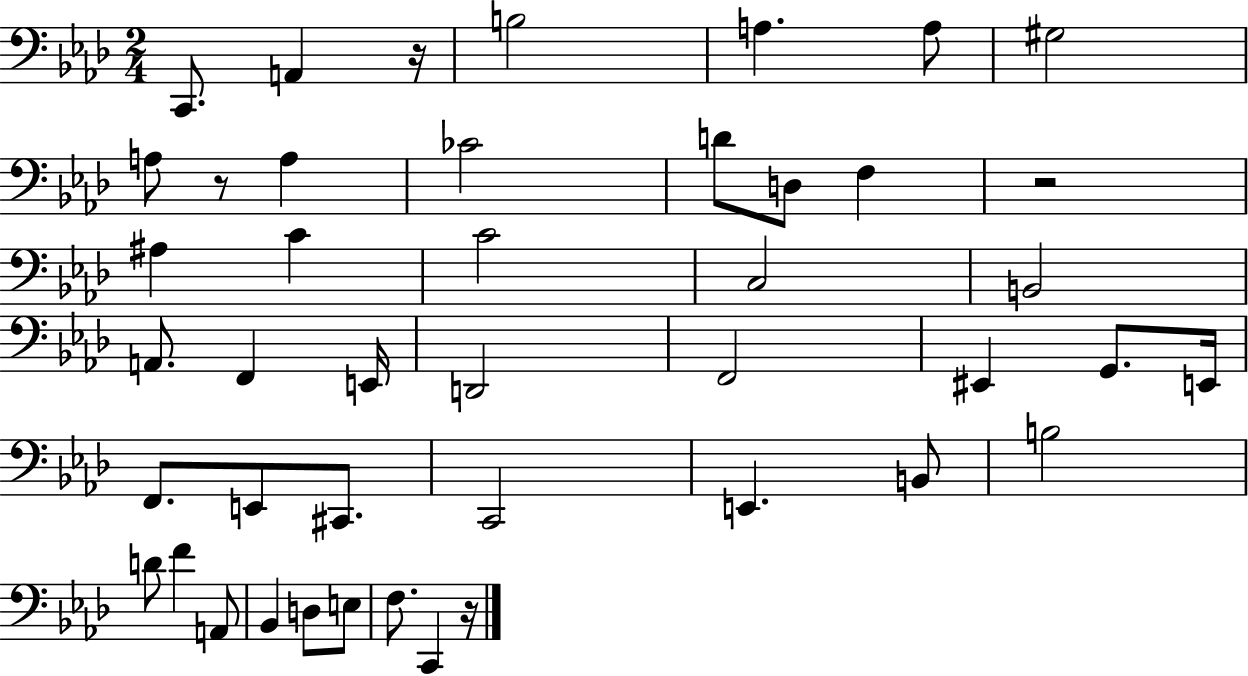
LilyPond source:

{
  \clef bass
  \numericTimeSignature
  \time 2/4
  \key aes \major
  c,8. a,4 r16 | b2 | a4. a8 | gis2 | \break a8 r8 a4 | ces'2 | d'8 d8 f4 | r2 | \break ais4 c'4 | c'2 | c2 | b,2 | \break a,8. f,4 e,16 | d,2 | f,2 | eis,4 g,8. e,16 | \break f,8. e,8 cis,8. | c,2 | e,4. b,8 | b2 | \break d'8 f'4 a,8 | bes,4 d8 e8 | f8. c,4 r16 | \bar "|."
}